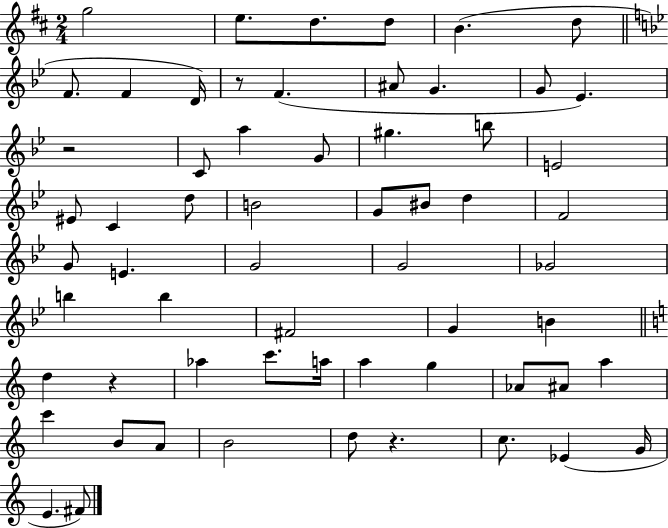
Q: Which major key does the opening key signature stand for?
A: D major